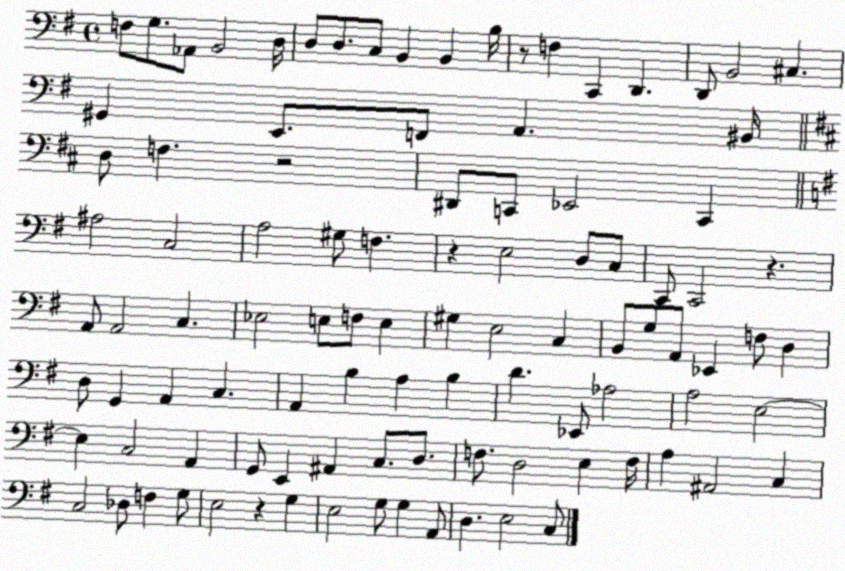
X:1
T:
M:C
L:1/8
K:G clef=bass
=F, G,3/2 _A,, B,,4 D,/2 | D, D,3/2 C, B,,2 B,,2 B,/2 | z =F,2 C,,2 D,,3 | D,, B,,4 ^C,3 |
^G,,2 E,,3/2 =F,, A,,3 ^B,,/2 ||
K:D clef=bass
D, =F,3 z4 | ^D,, =C,, _E,,4 =C,,2 ||
K:Em clef=bass
^A,4 C,4 | A,4 ^G, =F,3 | z2 E,4 D, C, | C,, C,,4 z3 |
A,, A,,4 C,3 | _E,4 =E, =F, =E,2 | ^G,2 E,4 C,2 | B,, G, A,, _E,,2 =F, D,2 |
D, G,,2 A,,2 C,3 | A,,2 B,2 A,2 B,2 | D3 _E,, _A,4 | A,4 E,4- |
E,2 C,4 A,,2 | G,, E,,2 ^A,,2 C,3/2 D,3/2 | =F,3/2 D,4 E,2 =F,/2 | A,2 ^A,,4 C,2 |
C,4 _D, =F,2 G, | E,4 z2 G,2 | E,4 G, G,2 A,, | D,3 E,4 C, |]